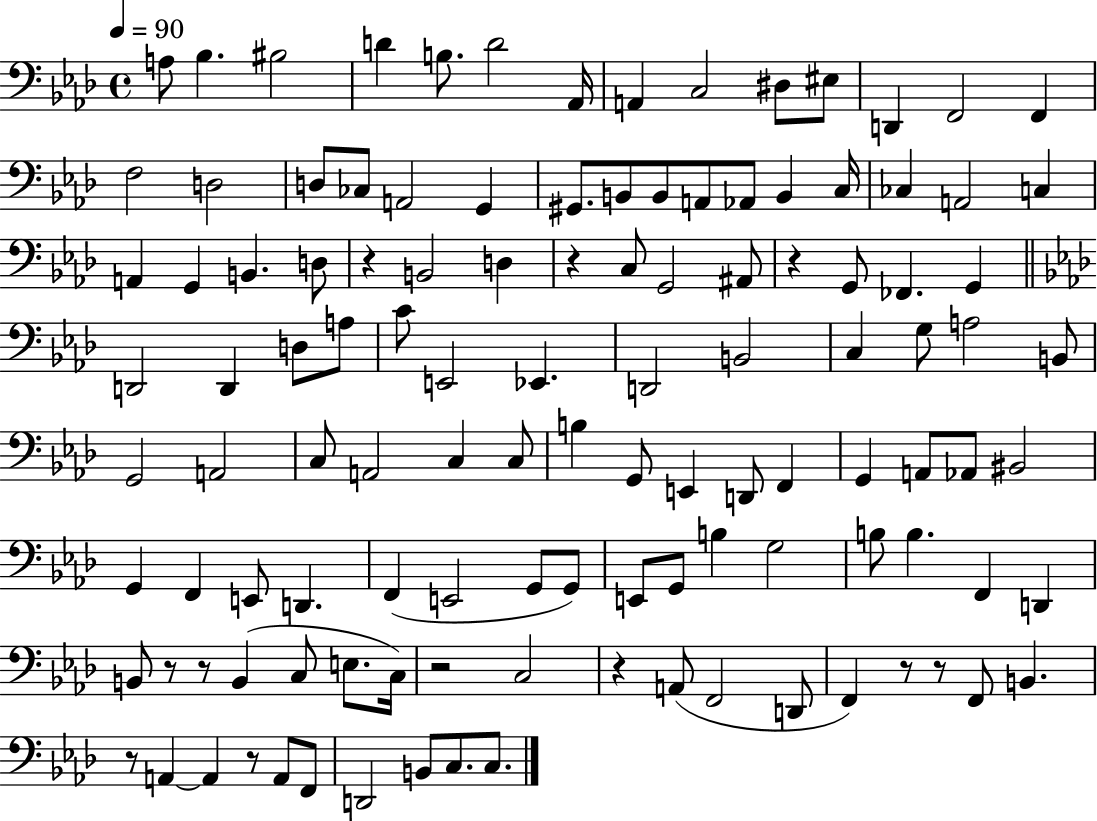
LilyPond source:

{
  \clef bass
  \time 4/4
  \defaultTimeSignature
  \key aes \major
  \tempo 4 = 90
  a8 bes4. bis2 | d'4 b8. d'2 aes,16 | a,4 c2 dis8 eis8 | d,4 f,2 f,4 | \break f2 d2 | d8 ces8 a,2 g,4 | gis,8. b,8 b,8 a,8 aes,8 b,4 c16 | ces4 a,2 c4 | \break a,4 g,4 b,4. d8 | r4 b,2 d4 | r4 c8 g,2 ais,8 | r4 g,8 fes,4. g,4 | \break \bar "||" \break \key aes \major d,2 d,4 d8 a8 | c'8 e,2 ees,4. | d,2 b,2 | c4 g8 a2 b,8 | \break g,2 a,2 | c8 a,2 c4 c8 | b4 g,8 e,4 d,8 f,4 | g,4 a,8 aes,8 bis,2 | \break g,4 f,4 e,8 d,4. | f,4( e,2 g,8 g,8) | e,8 g,8 b4 g2 | b8 b4. f,4 d,4 | \break b,8 r8 r8 b,4( c8 e8. c16) | r2 c2 | r4 a,8( f,2 d,8 | f,4) r8 r8 f,8 b,4. | \break r8 a,4~ a,4 r8 a,8 f,8 | d,2 b,8 c8. c8. | \bar "|."
}